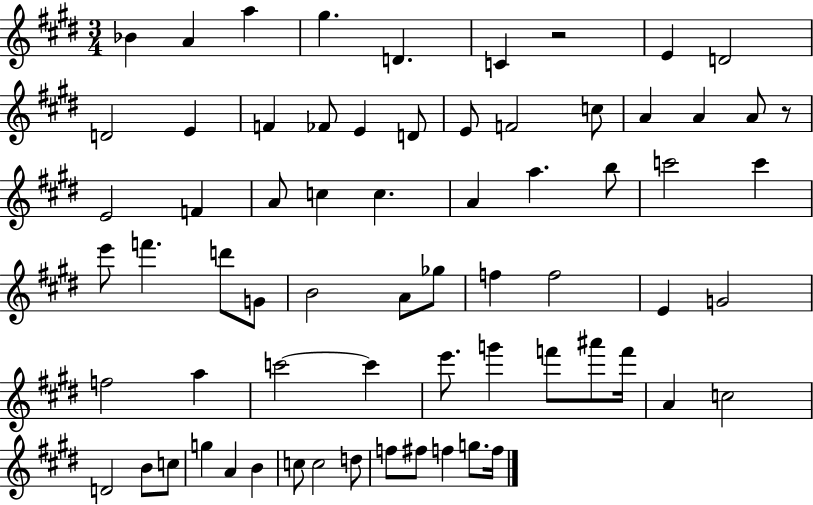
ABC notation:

X:1
T:
M:3/4
L:1/8
K:E
_B2 A2 a2 | g3 =D3 | =C2 z4 | E2 =D4 |
=D4 E2 | =F2 _F E2 =D | E =F4 =c | A2 A2 A z |
E4 =F2 | A =c2 =c3 | A2 a3 b | =c'4 =c'2 |
e' =f'3 =d' =G | B4 A _g | =f2 =f4 | E2 =G4 |
=f4 a2 | =c'4- =c'2 | e'3/2 =g'2 =f' ^a' =f'/2 | A2 =c4 |
=D4 B =c | =g2 A2 B2 | =c =c4 =d | =f ^f =f2 =g3/2 =f/2 |]